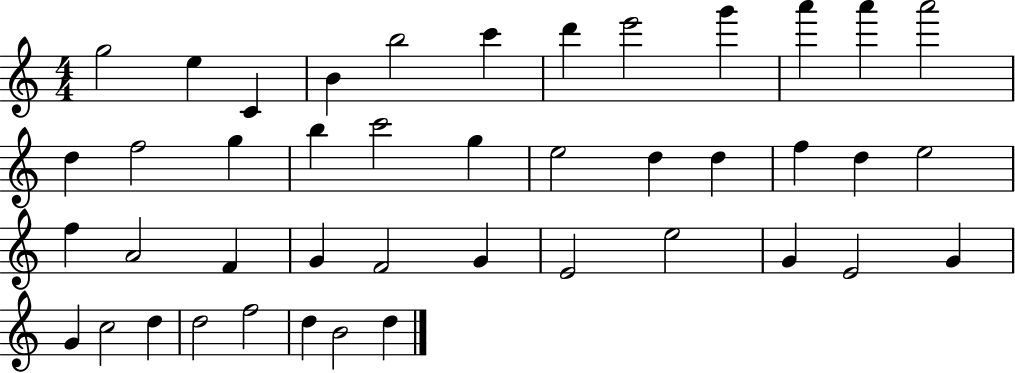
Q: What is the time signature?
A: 4/4